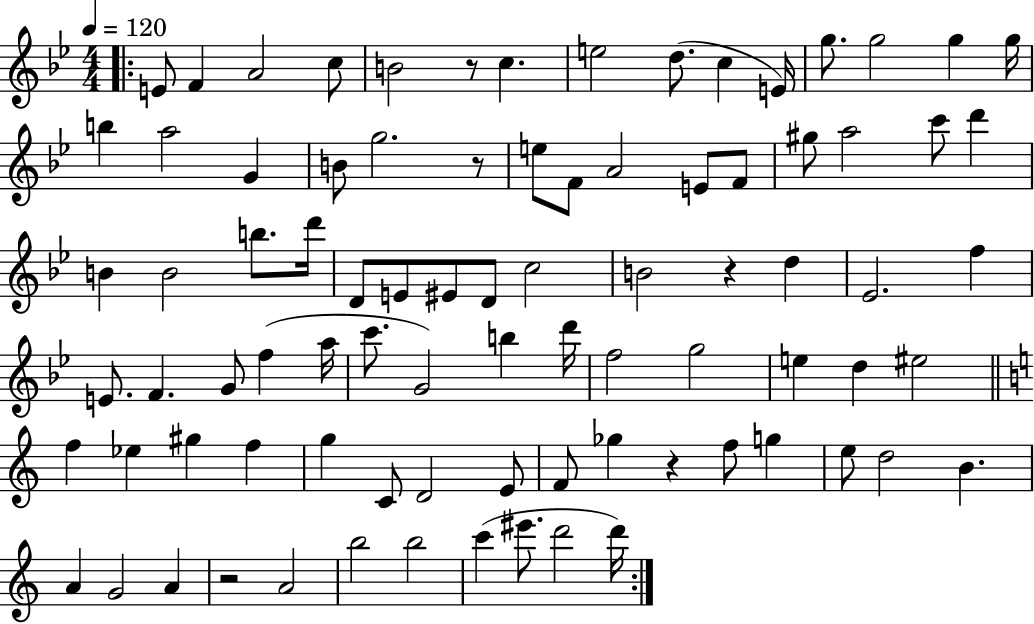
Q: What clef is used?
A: treble